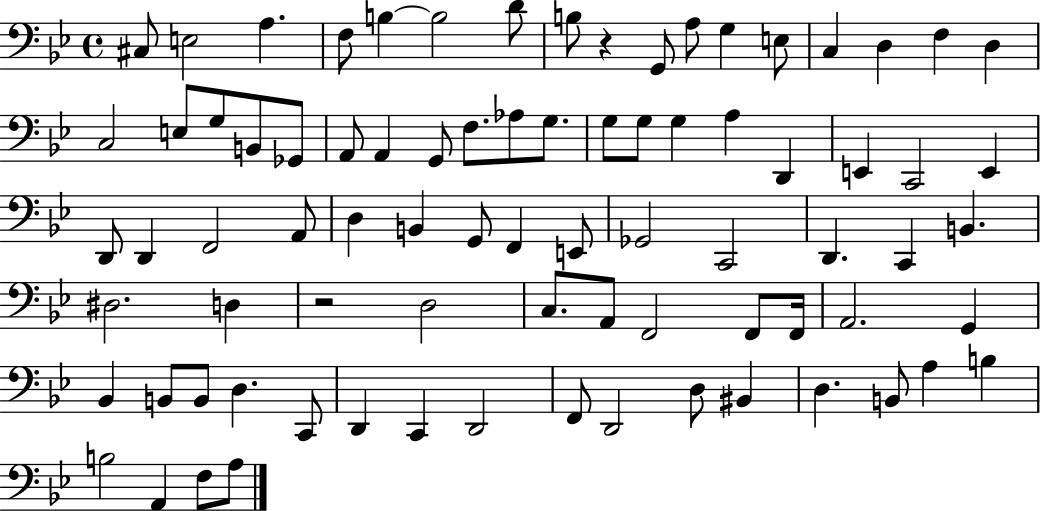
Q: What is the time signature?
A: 4/4